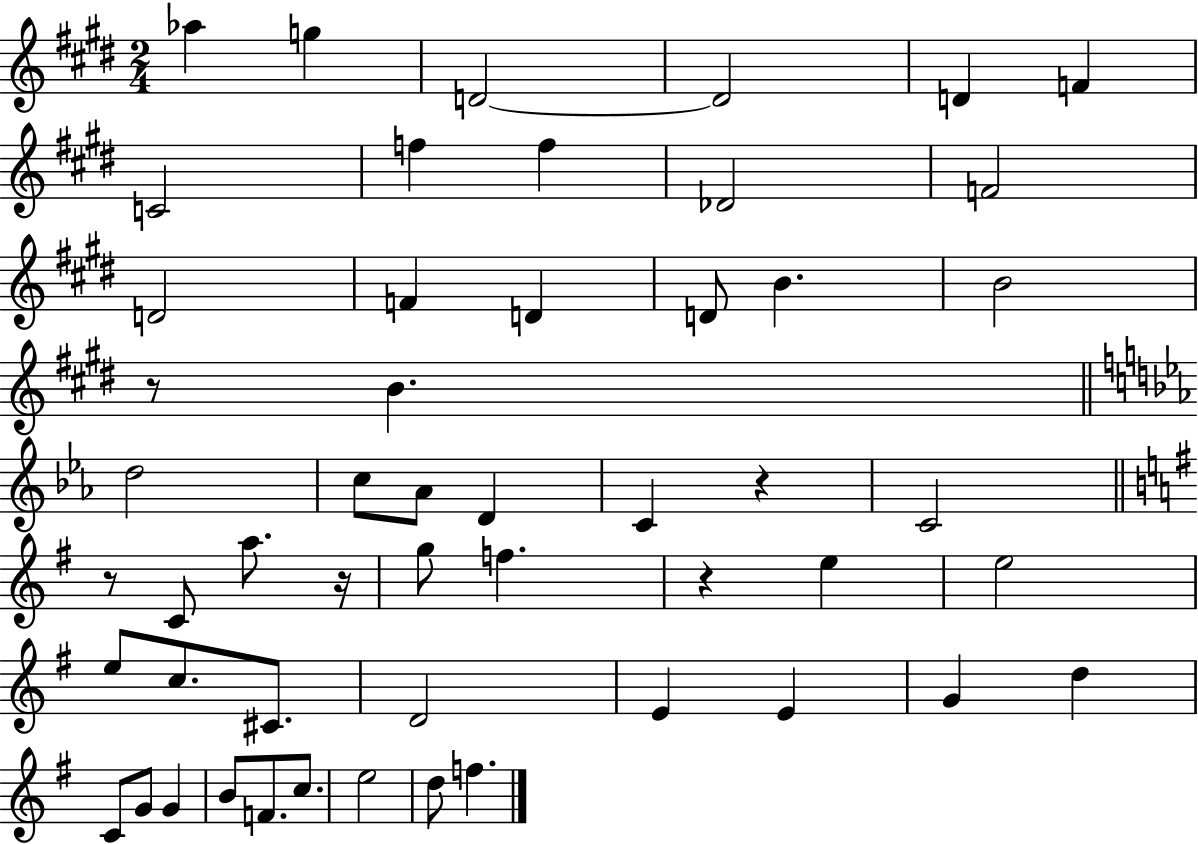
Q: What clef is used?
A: treble